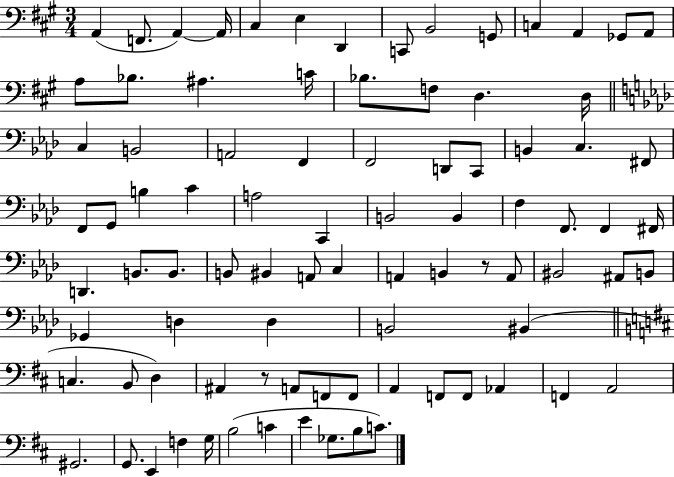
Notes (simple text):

A2/q F2/e. A2/q A2/s C#3/q E3/q D2/q C2/e B2/h G2/e C3/q A2/q Gb2/e A2/e A3/e Bb3/e. A#3/q. C4/s Bb3/e. F3/e D3/q. D3/s C3/q B2/h A2/h F2/q F2/h D2/e C2/e B2/q C3/q. F#2/e F2/e G2/e B3/q C4/q A3/h C2/q B2/h B2/q F3/q F2/e. F2/q F#2/s D2/q. B2/e. B2/e. B2/e B#2/q A2/e C3/q A2/q B2/q R/e A2/e B#2/h A#2/e B2/e Gb2/q D3/q D3/q B2/h B#2/q C3/q. B2/e D3/q A#2/q R/e A2/e F2/e F2/e A2/q F2/e F2/e Ab2/q F2/q A2/h G#2/h. G2/e. E2/q F3/q G3/s B3/h C4/q E4/q Gb3/e. B3/e C4/e.